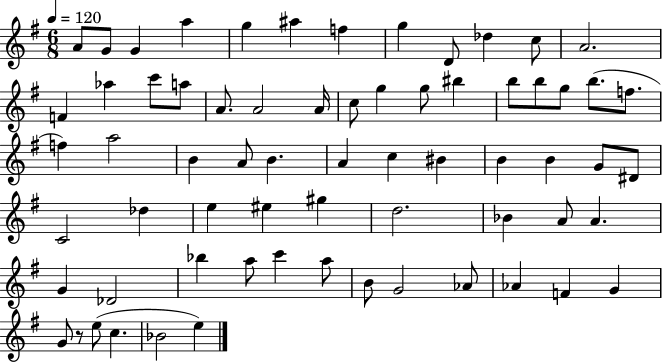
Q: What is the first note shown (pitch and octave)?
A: A4